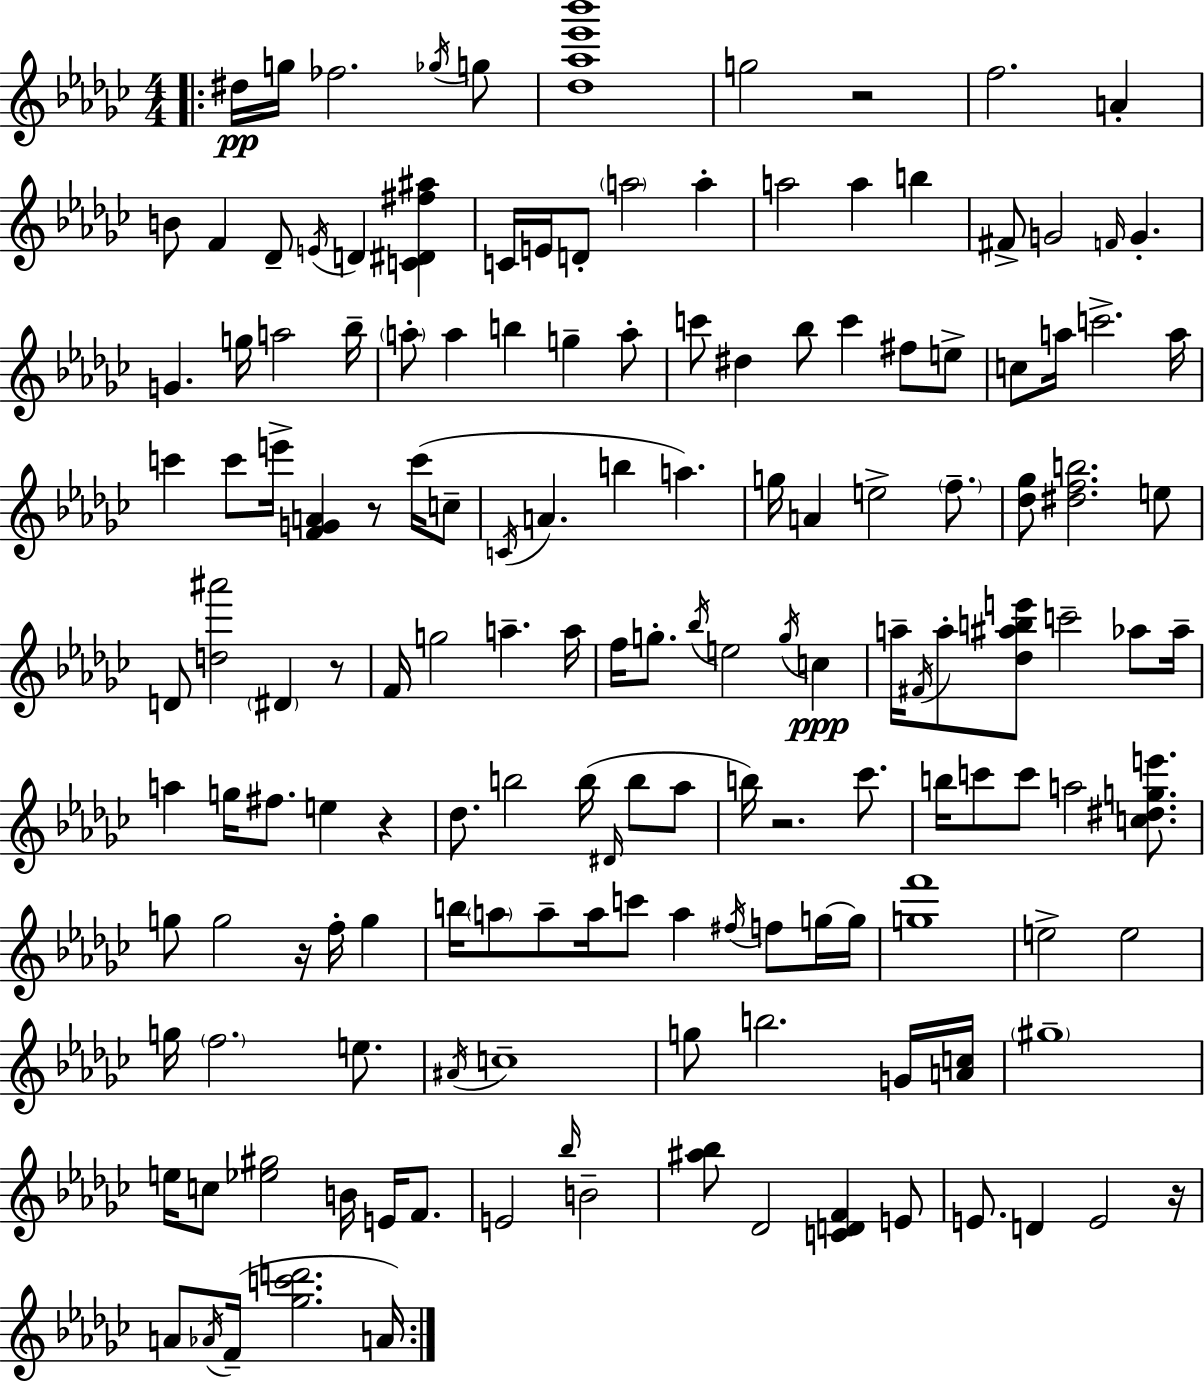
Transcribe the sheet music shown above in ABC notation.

X:1
T:
M:4/4
L:1/8
K:Ebm
|: !pp!^d/2 =g/2 _f6 {/_g/2} =g | [dae'b']8 | =g4 z4 | f6 .=A2 |
=B F2 !tenuto!D {/=E/2} =D2 [=C^D^f^a]2 | =C/2 =E/2 .=D =a4 .=a2 | =a4 =a2 =b2 | !accent!^F =G4 {=F/2} .=G3 |
=G3 =g/2 =a4 !tenuto!b/2 | .=a =a2 =b2 !tenuto!=g2 .=a | =c' ^d2 b =c'2 ^f !accent!=e | =c =a/2 !accent!=c'6 =a/2 |
=c'2 =c' !accent!=e'/2 [F=G=A]2 z (=c'/2 !tenuto!=c | {/=C/2} =A3 =b2 =a3) | =g/2 =A2 !accent!=e4 !tenuto!f3/2 | [dg] [^df=b]6 =e |
=D [=d^a']4 ^D2 z | F/2 =g4 !tenuto!=a3 =a/2 | f/2 .=g3/2 {/b/2} =e4 {/=g/2} !ppp!=c2 | !tenuto!=a/2 {/^F/2} .=a [d^a=b=e'] !tenuto!=c'4 _a !tenuto!_a/2 |
=a2 =g/2 ^f3/2 =e2 z2 | d3/2 =b4 (=b/2 {^D/2} =b a | =b/2) z6 c'3/2 | =b/2 =c' =c' =a4 [=c^d=g=e']3/2 |
=g =g4 z/2 .f/2 =g2 | =b/2 =a !tenuto!=a =a/2 =c' =a2 {/^f/2} =f =g/2- =g/2 | [=gf']8 | !accent!=e4 =e4 |
=g/2 f6 =e3/2 | {/^A/2} !tenuto!=c8 | =g =b6 =G/2 [=A=c]/2 | !tenuto!^g8 |
=e/2 =c [_e^g]4 =B/2 =E/2 F3/2 | =E4 {b/2} !tenuto!=B4 | [^ab] D4 [=C=DF]2 =E | =E3/2 =D2 =E4 z/2 |
=A {/_A/2} (!tenuto!F/2 [g=c'=d']6 =A/2) :|